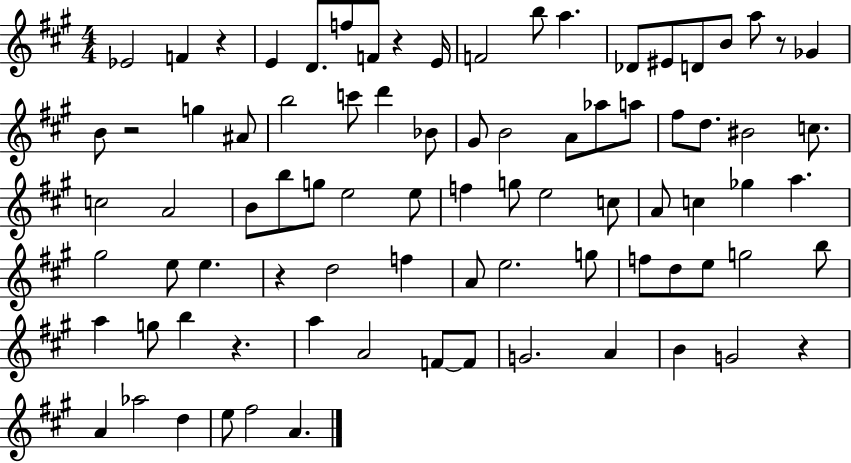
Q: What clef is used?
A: treble